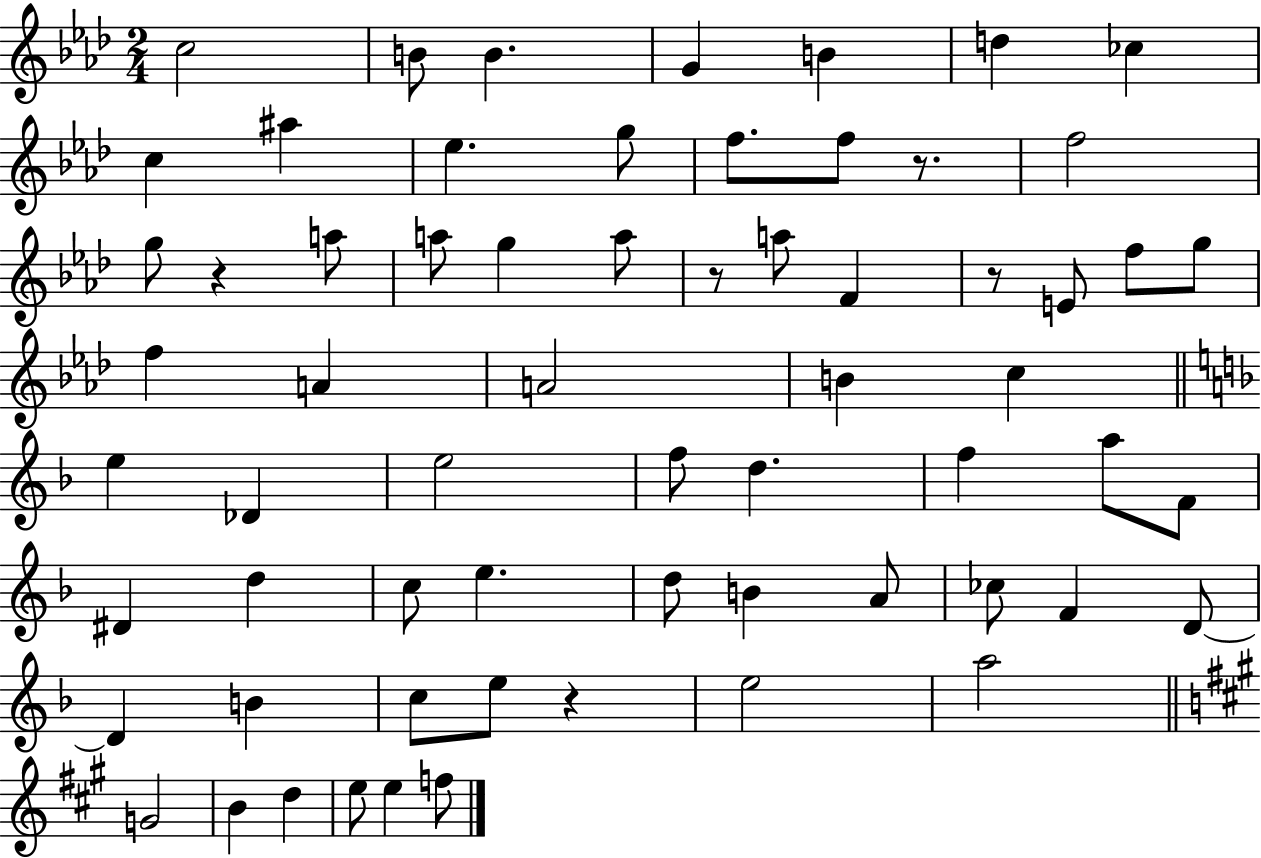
{
  \clef treble
  \numericTimeSignature
  \time 2/4
  \key aes \major
  c''2 | b'8 b'4. | g'4 b'4 | d''4 ces''4 | \break c''4 ais''4 | ees''4. g''8 | f''8. f''8 r8. | f''2 | \break g''8 r4 a''8 | a''8 g''4 a''8 | r8 a''8 f'4 | r8 e'8 f''8 g''8 | \break f''4 a'4 | a'2 | b'4 c''4 | \bar "||" \break \key f \major e''4 des'4 | e''2 | f''8 d''4. | f''4 a''8 f'8 | \break dis'4 d''4 | c''8 e''4. | d''8 b'4 a'8 | ces''8 f'4 d'8~ | \break d'4 b'4 | c''8 e''8 r4 | e''2 | a''2 | \break \bar "||" \break \key a \major g'2 | b'4 d''4 | e''8 e''4 f''8 | \bar "|."
}